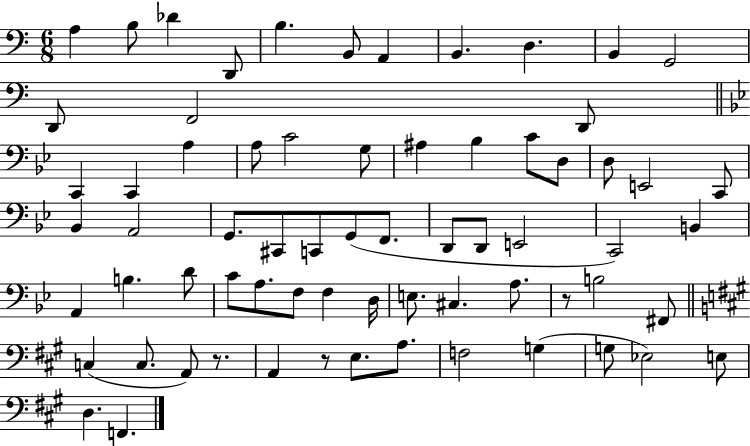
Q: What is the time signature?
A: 6/8